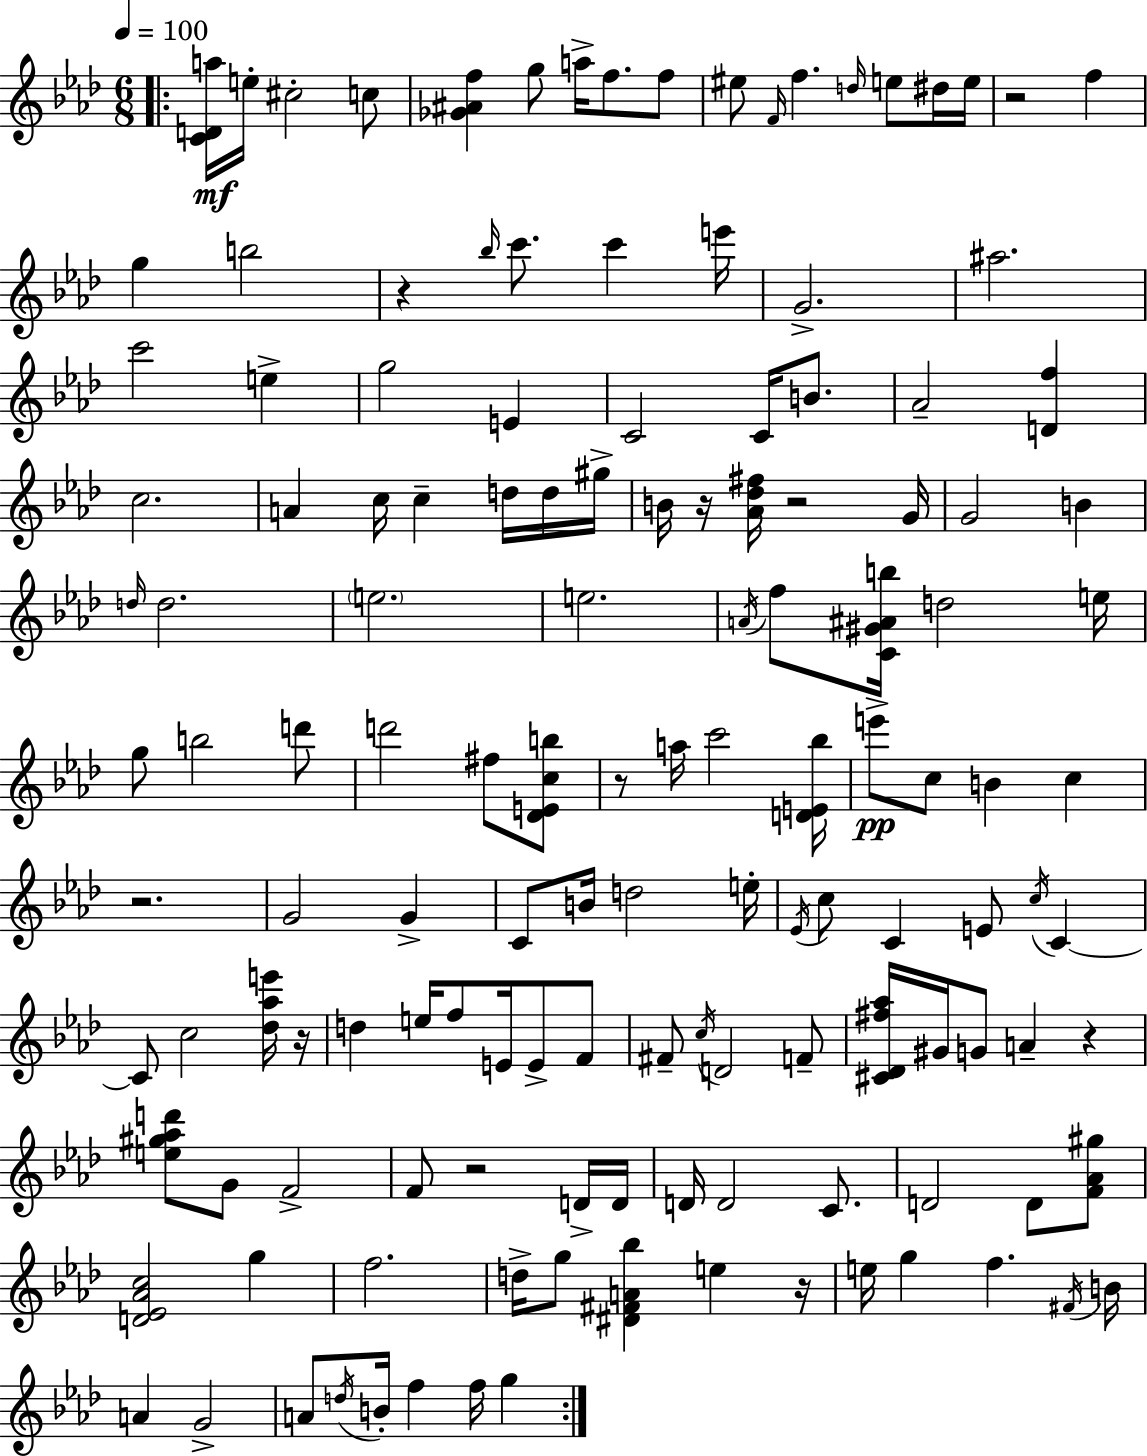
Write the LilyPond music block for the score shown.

{
  \clef treble
  \numericTimeSignature
  \time 6/8
  \key aes \major
  \tempo 4 = 100
  \repeat volta 2 { \bar ".|:" <c' d' a''>16\mf e''16-. cis''2-. c''8 | <ges' ais' f''>4 g''8 a''16-> f''8. f''8 | eis''8 \grace { f'16 } f''4. \grace { d''16 } e''8 dis''16 e''16 | r2 f''4 | \break g''4 b''2 | r4 \grace { bes''16 } c'''8. c'''4 e'''16 | g'2.-> | ais''2. | \break c'''2 e''4-> | g''2 e'4 | c'2 c'16 b'8. | aes'2-- <d' f''>4 | \break c''2. | a'4 c''16 c''4-- d''16 d''16 gis''16-> | b'16 r16 <aes' des'' fis''>16 r2 g'16 | g'2 b'4 | \break \grace { d''16 } d''2. | \parenthesize e''2. | e''2. | \acciaccatura { a'16 } f''8 <c' gis' ais' b''>16 d''2 e''16 | \break g''8 b''2 d'''8 | d'''2 fis''8 <des' e' c'' b''>8 | r8 a''16 c'''2 <d' e' bes''>16 | e'''8->\pp c''8 b'4 c''4 | \break r2. | g'2 g'4-> | c'8 b'16 d''2 e''16-. | \acciaccatura { ees'16 } c''8 c'4 e'8 \acciaccatura { c''16 } c'4~ | \break c'8 c''2 <des'' aes'' e'''>16 r16 | d''4 e''16 f''8 e'16 e'8-> f'8 | fis'8-- \acciaccatura { c''16 } d'2 f'8-- | <cis' des' fis'' aes''>16 gis'16 g'8 a'4-- r4 | \break <e'' gis'' aes'' d'''>8 g'8 f'2-> | f'8 r2 d'16-> d'16 | d'16 d'2 c'8. | d'2 d'8 <f' aes' gis''>8 | \break <d' ees' aes' c''>2 g''4 | f''2. | d''16-> g''8 <dis' fis' a' bes''>4 e''4 r16 | e''16 g''4 f''4. \acciaccatura { fis'16 } b'16 | \break a'4 g'2-> | a'8 \acciaccatura { d''16 } b'16-. f''4 f''16 g''4 | }
}